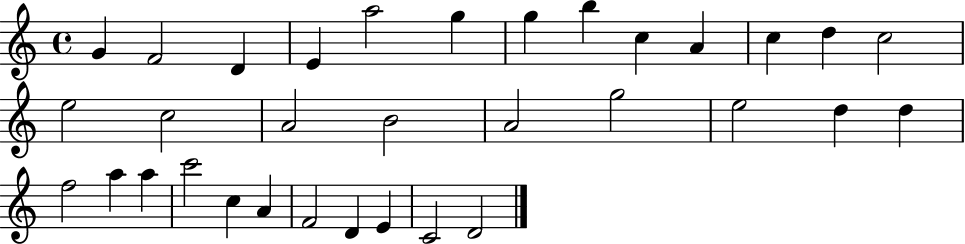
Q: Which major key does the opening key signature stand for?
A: C major